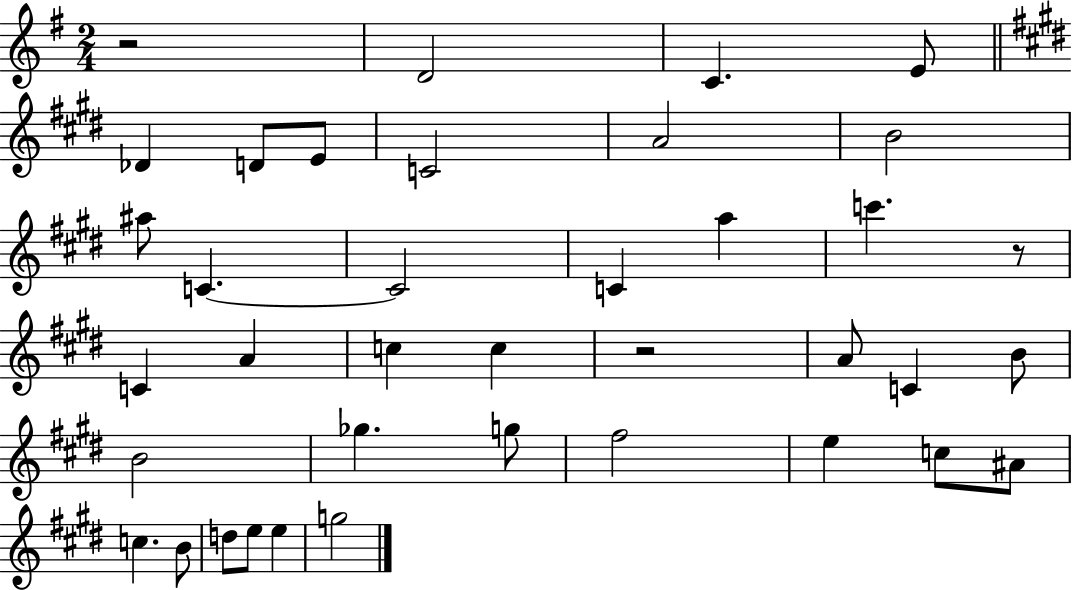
X:1
T:
M:2/4
L:1/8
K:G
z4 | D4 | C3 E ||
K:E
_D2 =D E | =C4 | A4 | B4 |
^a =C3- | =C4 | =C2 a2 | =c'3 z |
=C2 A2 | =c2 =c2 | z4 | A =C2 B |
B4 | _g3 =g | f4 | e2 =c ^A |
=c3 B | =d e e2 | =g4 |]